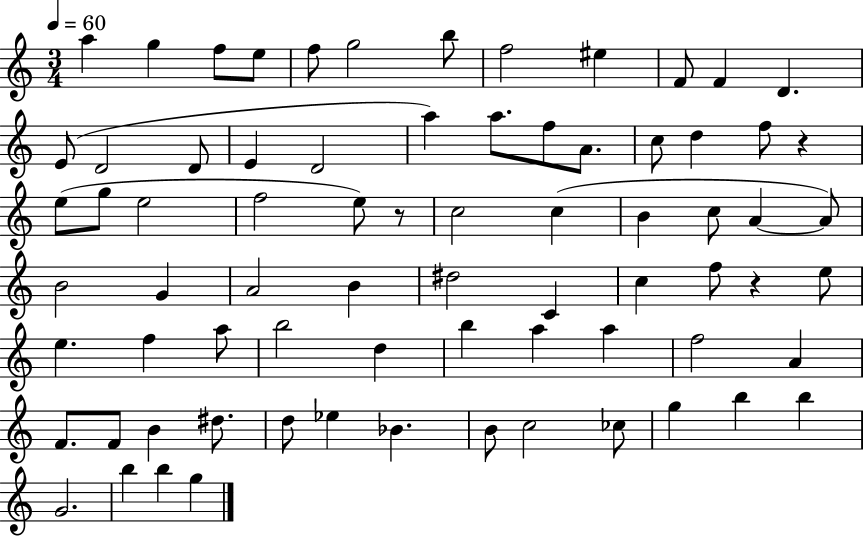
{
  \clef treble
  \numericTimeSignature
  \time 3/4
  \key c \major
  \tempo 4 = 60
  a''4 g''4 f''8 e''8 | f''8 g''2 b''8 | f''2 eis''4 | f'8 f'4 d'4. | \break e'8( d'2 d'8 | e'4 d'2 | a''4) a''8. f''8 a'8. | c''8 d''4 f''8 r4 | \break e''8( g''8 e''2 | f''2 e''8) r8 | c''2 c''4( | b'4 c''8 a'4~ a'8) | \break b'2 g'4 | a'2 b'4 | dis''2 c'4 | c''4 f''8 r4 e''8 | \break e''4. f''4 a''8 | b''2 d''4 | b''4 a''4 a''4 | f''2 a'4 | \break f'8. f'8 b'4 dis''8. | d''8 ees''4 bes'4. | b'8 c''2 ces''8 | g''4 b''4 b''4 | \break g'2. | b''4 b''4 g''4 | \bar "|."
}